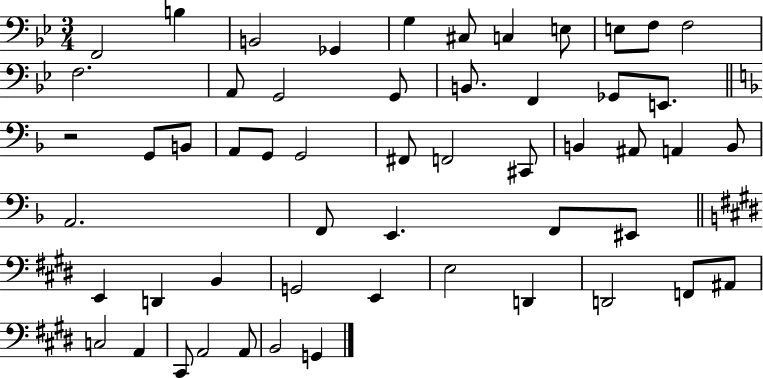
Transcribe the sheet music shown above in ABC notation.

X:1
T:
M:3/4
L:1/8
K:Bb clef=bass
F,,4 =B,2 | =B,,4 _G,,2 | G,2 ^C, =C,2 =E, | =E, F, F,4 |
F,6 | A,, G,,4 G,, | =B,,3/2 F,,2 _G,, =E,,3/2 ||
K:Dm clef=bass
z4 G,, =B,, | A,, G,, G,,4 | ^F,, =F,,4 ^C,, | =B,,2 ^A,, =A,,2 =B,, |
A,,6 | F,, E,,3 F,, ^E,, ||
K:E clef=bass
E,,2 =D,,2 B,,2 | =G,,4 E,,2 | E,4 =D,,2 | =D,,4 =F,, ^A,, |
=C,4 A,,2 | C,, A,,4 A,, | B,,4 =G,,2 |]